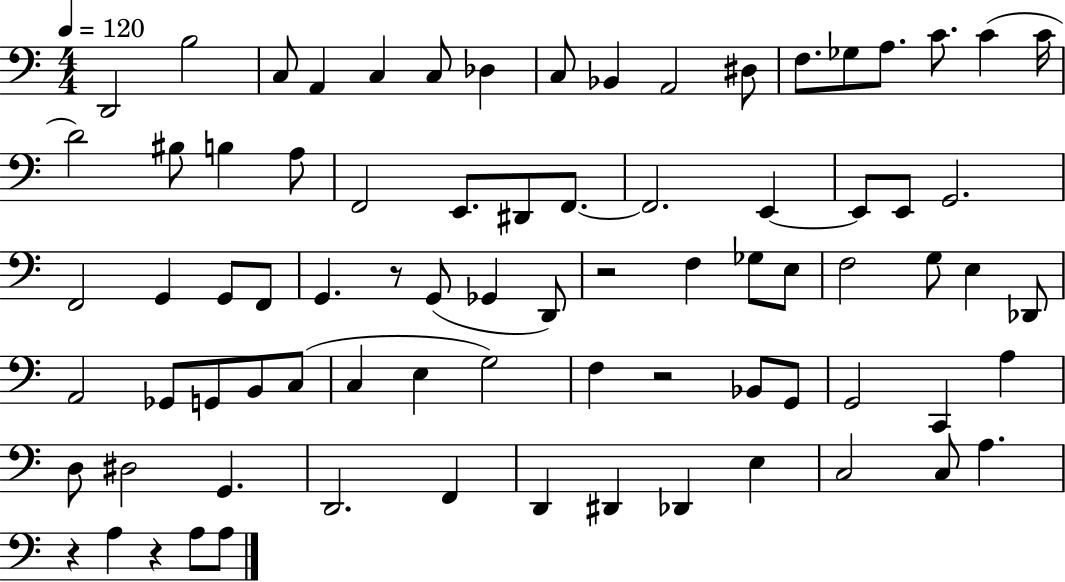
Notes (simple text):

D2/h B3/h C3/e A2/q C3/q C3/e Db3/q C3/e Bb2/q A2/h D#3/e F3/e. Gb3/e A3/e. C4/e. C4/q C4/s D4/h B#3/e B3/q A3/e F2/h E2/e. D#2/e F2/e. F2/h. E2/q E2/e E2/e G2/h. F2/h G2/q G2/e F2/e G2/q. R/e G2/e Gb2/q D2/e R/h F3/q Gb3/e E3/e F3/h G3/e E3/q Db2/e A2/h Gb2/e G2/e B2/e C3/e C3/q E3/q G3/h F3/q R/h Bb2/e G2/e G2/h C2/q A3/q D3/e D#3/h G2/q. D2/h. F2/q D2/q D#2/q Db2/q E3/q C3/h C3/e A3/q. R/q A3/q R/q A3/e A3/e